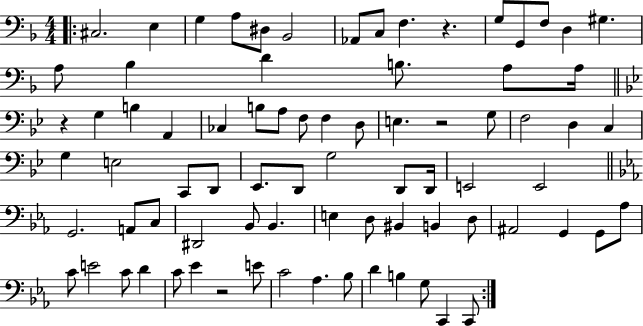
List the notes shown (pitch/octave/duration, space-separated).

C#3/h. E3/q G3/q A3/e D#3/e Bb2/h Ab2/e C3/e F3/q. R/q. G3/e G2/e F3/e D3/q G#3/q. A3/e Bb3/q D4/q B3/e. A3/e A3/s R/q G3/q B3/q A2/q Cb3/q B3/e A3/e F3/e F3/q D3/e E3/q. R/h G3/e F3/h D3/q C3/q G3/q E3/h C2/e D2/e Eb2/e. D2/e G3/h D2/e D2/s E2/h E2/h G2/h. A2/e C3/e D#2/h Bb2/e Bb2/q. E3/q D3/e B#2/q B2/q D3/e A#2/h G2/q G2/e Ab3/e C4/e E4/h C4/e D4/q C4/e Eb4/q R/h E4/e C4/h Ab3/q. Bb3/e D4/q B3/q G3/e C2/q C2/e